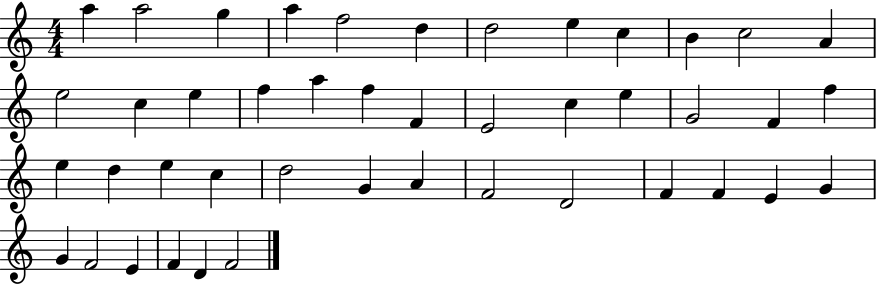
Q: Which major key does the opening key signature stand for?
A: C major